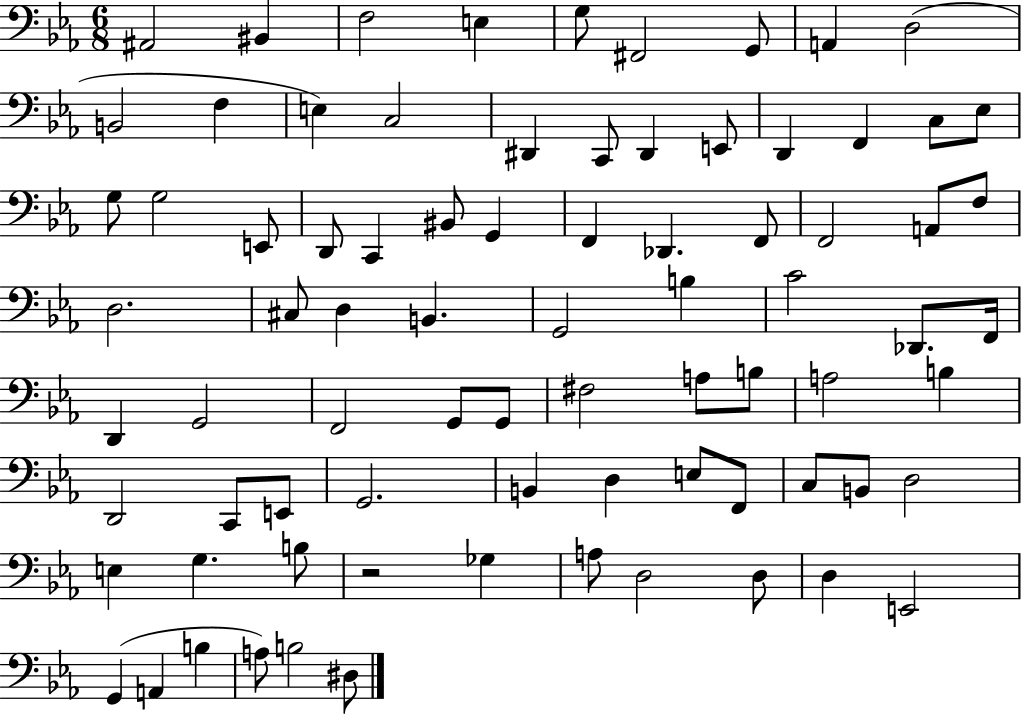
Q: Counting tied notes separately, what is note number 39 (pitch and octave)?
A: G2